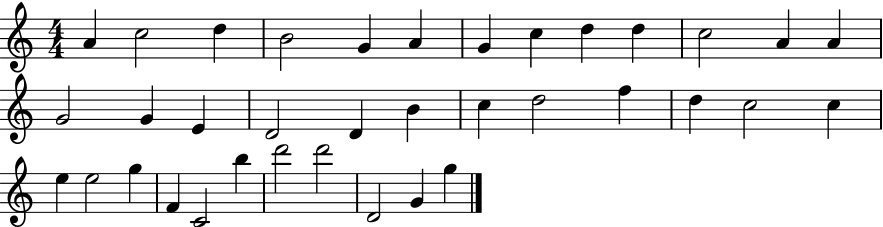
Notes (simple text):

A4/q C5/h D5/q B4/h G4/q A4/q G4/q C5/q D5/q D5/q C5/h A4/q A4/q G4/h G4/q E4/q D4/h D4/q B4/q C5/q D5/h F5/q D5/q C5/h C5/q E5/q E5/h G5/q F4/q C4/h B5/q D6/h D6/h D4/h G4/q G5/q